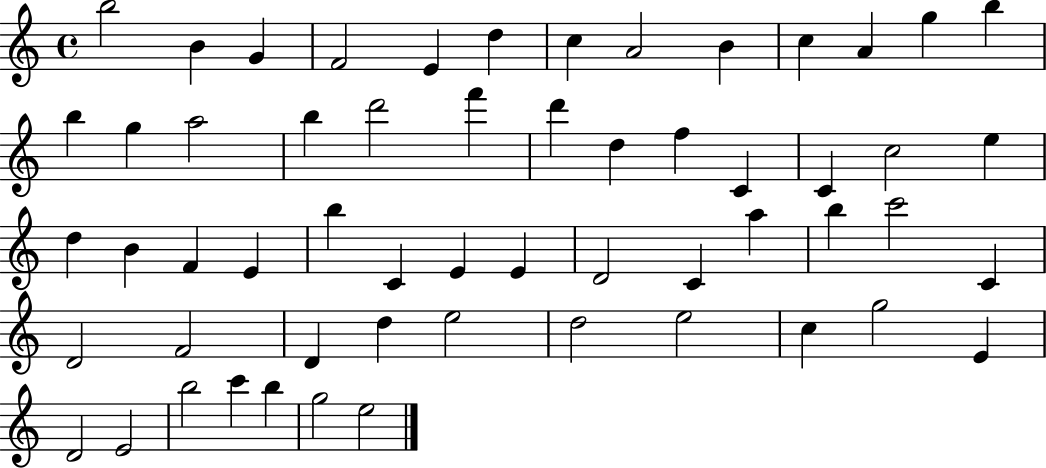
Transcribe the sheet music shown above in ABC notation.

X:1
T:
M:C
L:1/8
K:C
b4 B2 G2 | F4 E2 d2 | c2 A4 B2 | c2 A2 g2 b2 |
b2 g2 a4 | b2 d'4 f'2 | d'2 d2 f2 C2 | C2 c4 e2 |
d2 B2 F2 E2 | b2 C2 E2 E2 | D4 C2 a2 | b2 c'4 C2 |
D4 F4 | D2 d2 e4 | d4 e4 | c2 g4 E2 |
D4 E4 | b4 c'2 b2 | g4 e4 |]